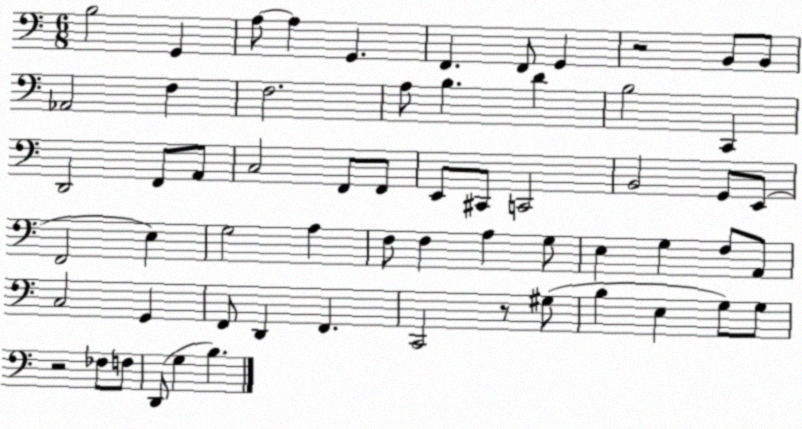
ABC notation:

X:1
T:
M:6/8
L:1/8
K:C clef=bass
B,4 G,,2 | A,- A,2 G,,3 | F,,3 F,, G,,2 | z4 B,, B,, |
_A,,4 F,2 | F,6 | A, B,3 D2 | B,4 C,,2 |
D,,4 F,, A,, | C,4 F,, F,, | E,, ^C,, =C,,4 | B,,4 G,, (E,, |
F,,4 E,2) | G,4 A,2 | F, F,2 A,2 G, | E,2 G,2 F, A,, |
C,4 G,,2 | F,, D,,2 F,,3 | C,,4 z (^G, | B,2 E,2 G,) G, |
z4 _F, =F, | (D,, G,2 B,3) |]